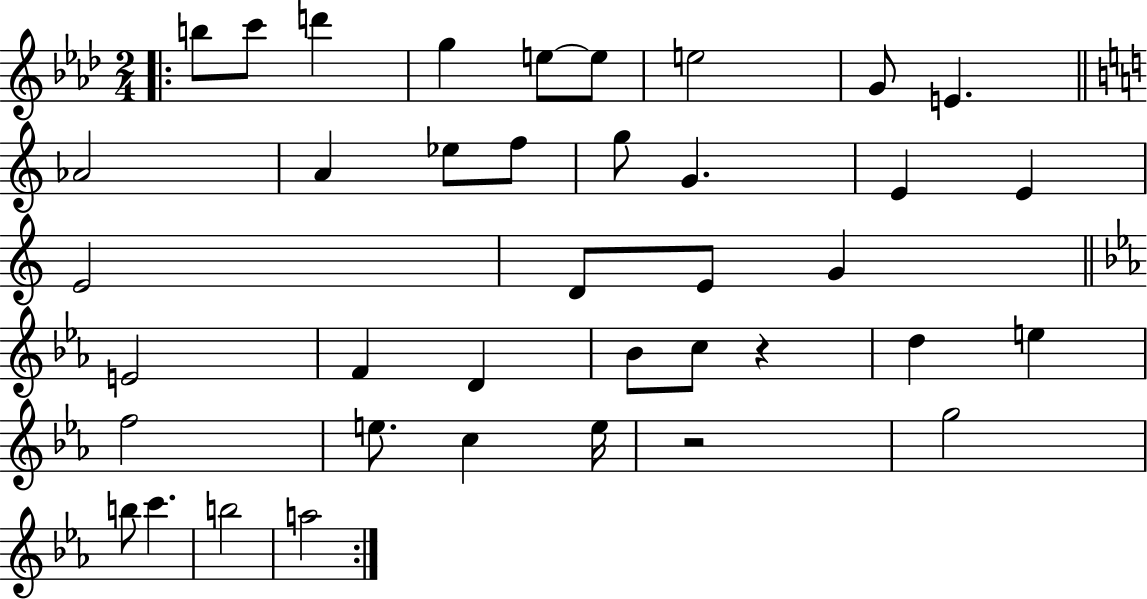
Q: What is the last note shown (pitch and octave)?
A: A5